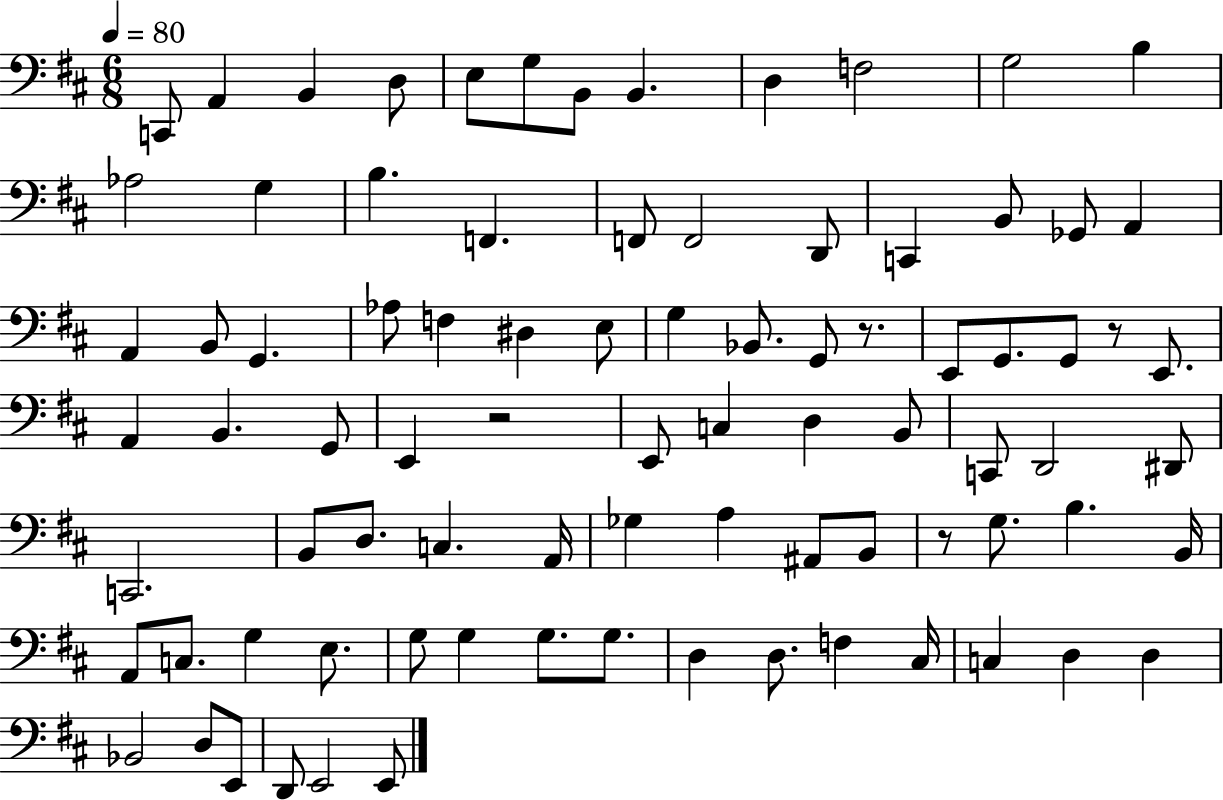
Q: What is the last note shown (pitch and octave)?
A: E2